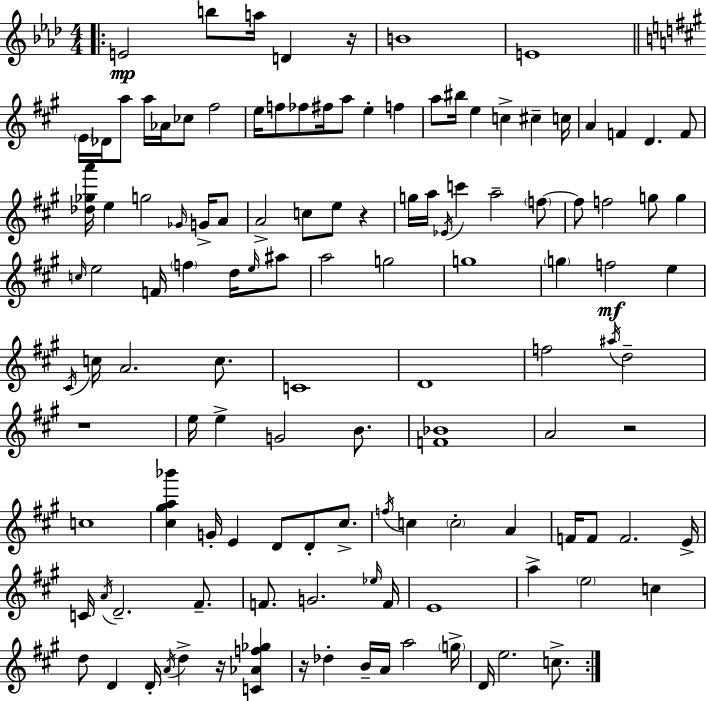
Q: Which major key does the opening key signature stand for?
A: Ab major